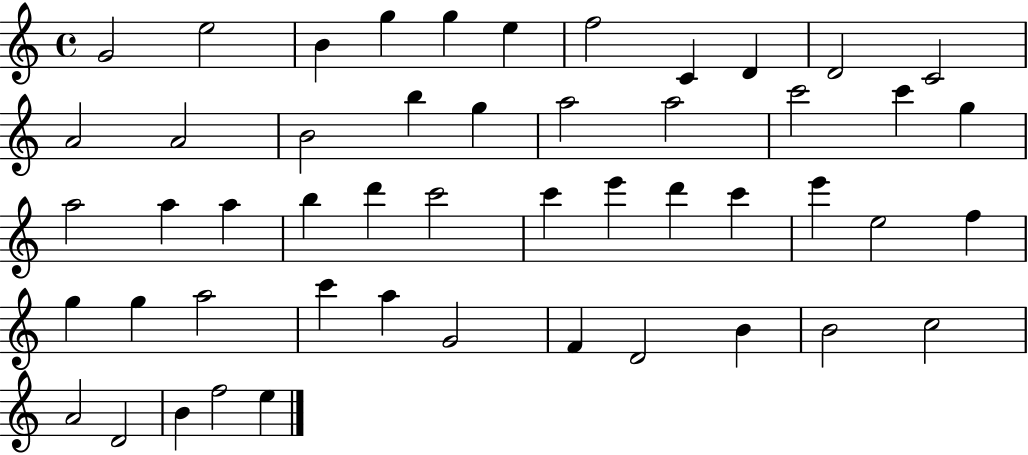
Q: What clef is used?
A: treble